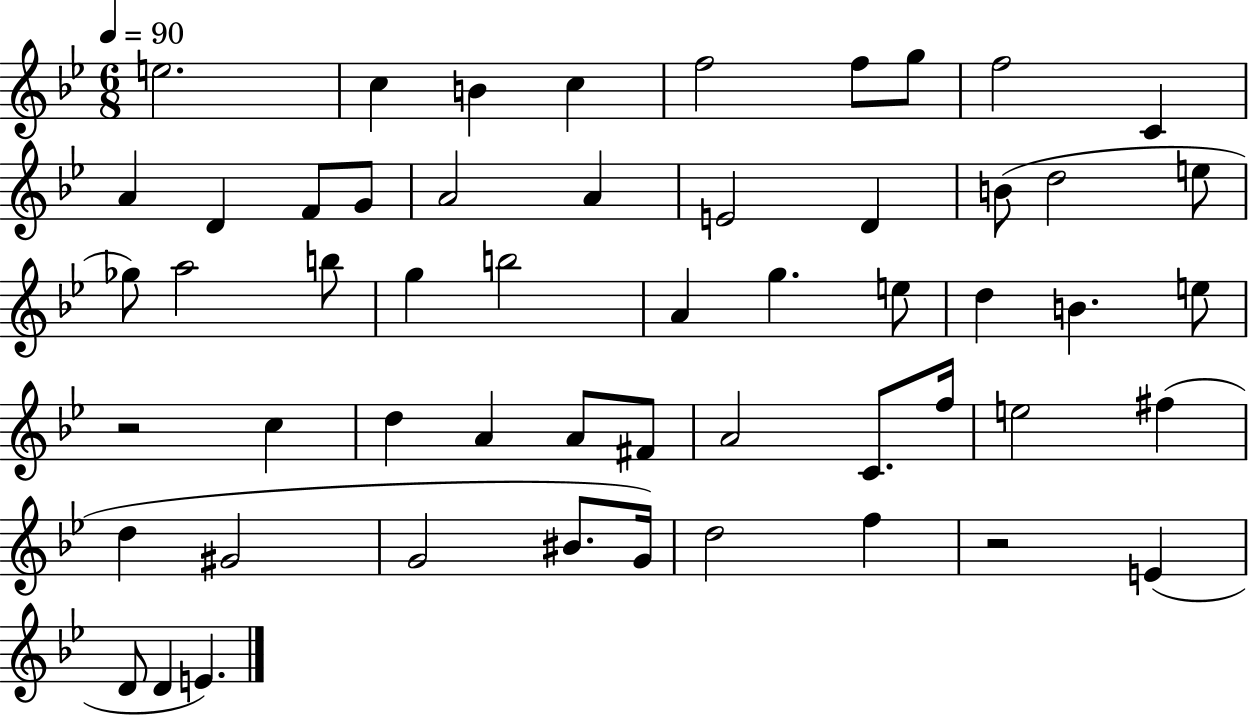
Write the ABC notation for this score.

X:1
T:
M:6/8
L:1/8
Q:1/4=90
K:Bb
=e6 | c2 =B2 c2 | f4 f g | f4 C2 |
A2 D2 F G | A4 A2 | =E4 D2 | (=B d4 =e |
_g) a4 =b | g2 =b4 | A2 g3 =e | d2 =B3 =e |
z4 c2 | d2 A2 A ^F | A4 C3/2 f/2 | =e4 (^f2 |
d2 ^G4 | G4 ^B3/2 G/2) | d4 f2 | z4 (=E2 |
D D2 =E3) |]